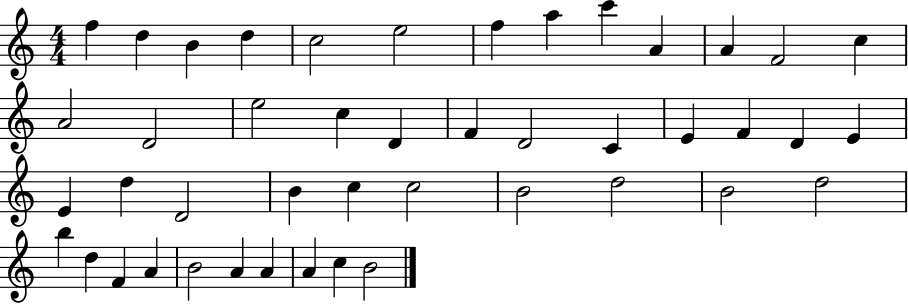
F5/q D5/q B4/q D5/q C5/h E5/h F5/q A5/q C6/q A4/q A4/q F4/h C5/q A4/h D4/h E5/h C5/q D4/q F4/q D4/h C4/q E4/q F4/q D4/q E4/q E4/q D5/q D4/h B4/q C5/q C5/h B4/h D5/h B4/h D5/h B5/q D5/q F4/q A4/q B4/h A4/q A4/q A4/q C5/q B4/h